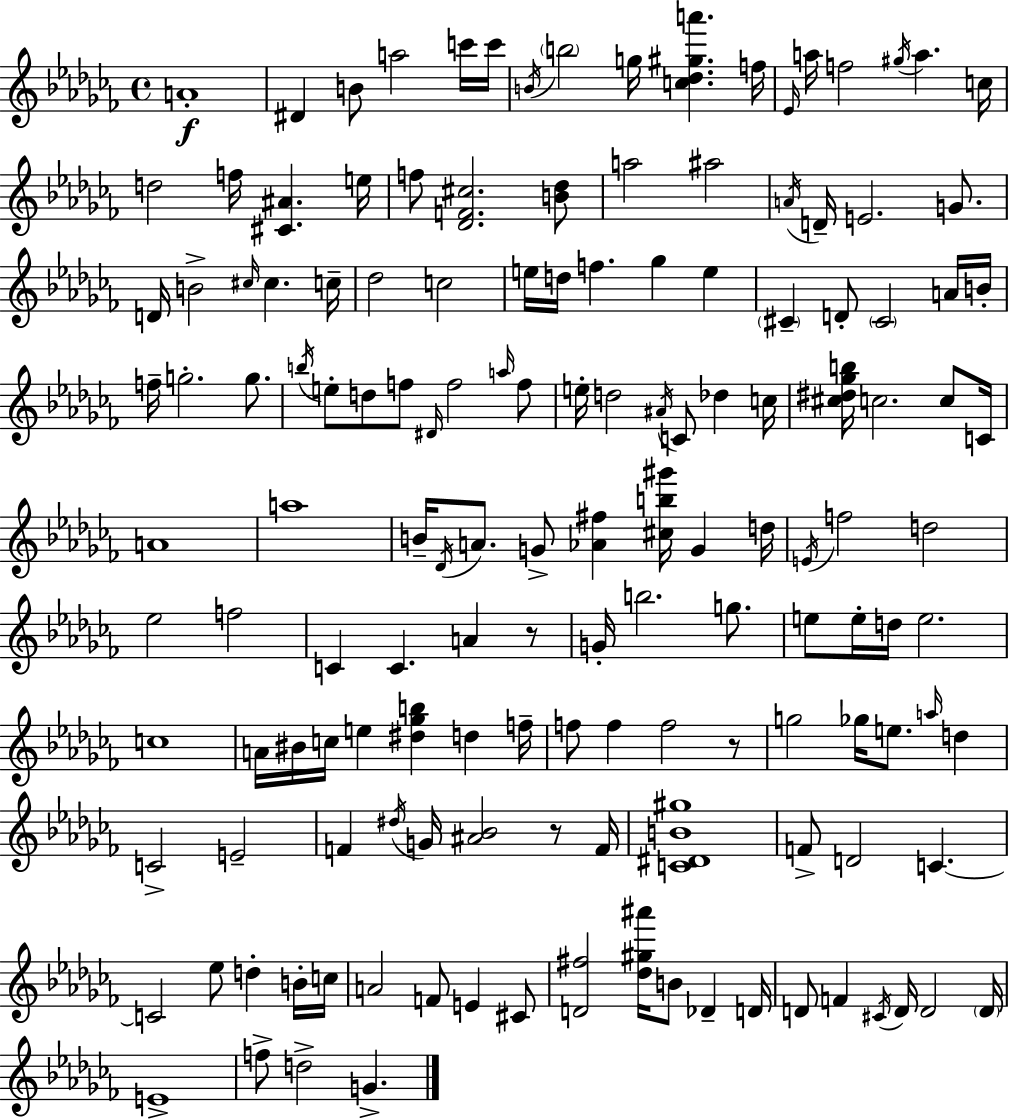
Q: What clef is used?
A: treble